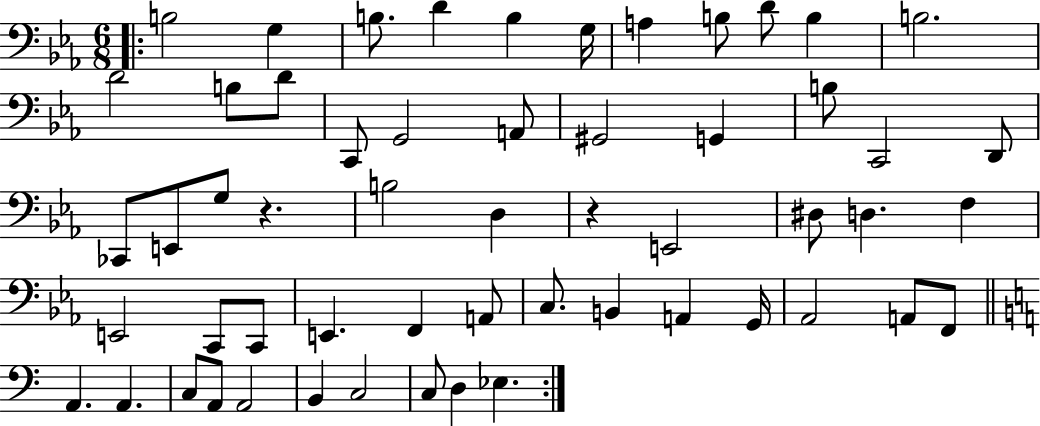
{
  \clef bass
  \numericTimeSignature
  \time 6/8
  \key ees \major
  \repeat volta 2 { \bar ".|:" b2 g4 | b8. d'4 b4 g16 | a4 b8 d'8 b4 | b2. | \break d'2 b8 d'8 | c,8 g,2 a,8 | gis,2 g,4 | b8 c,2 d,8 | \break ces,8 e,8 g8 r4. | b2 d4 | r4 e,2 | dis8 d4. f4 | \break e,2 c,8 c,8 | e,4. f,4 a,8 | c8. b,4 a,4 g,16 | aes,2 a,8 f,8 | \break \bar "||" \break \key a \minor a,4. a,4. | c8 a,8 a,2 | b,4 c2 | c8 d4 ees4. | \break }
}